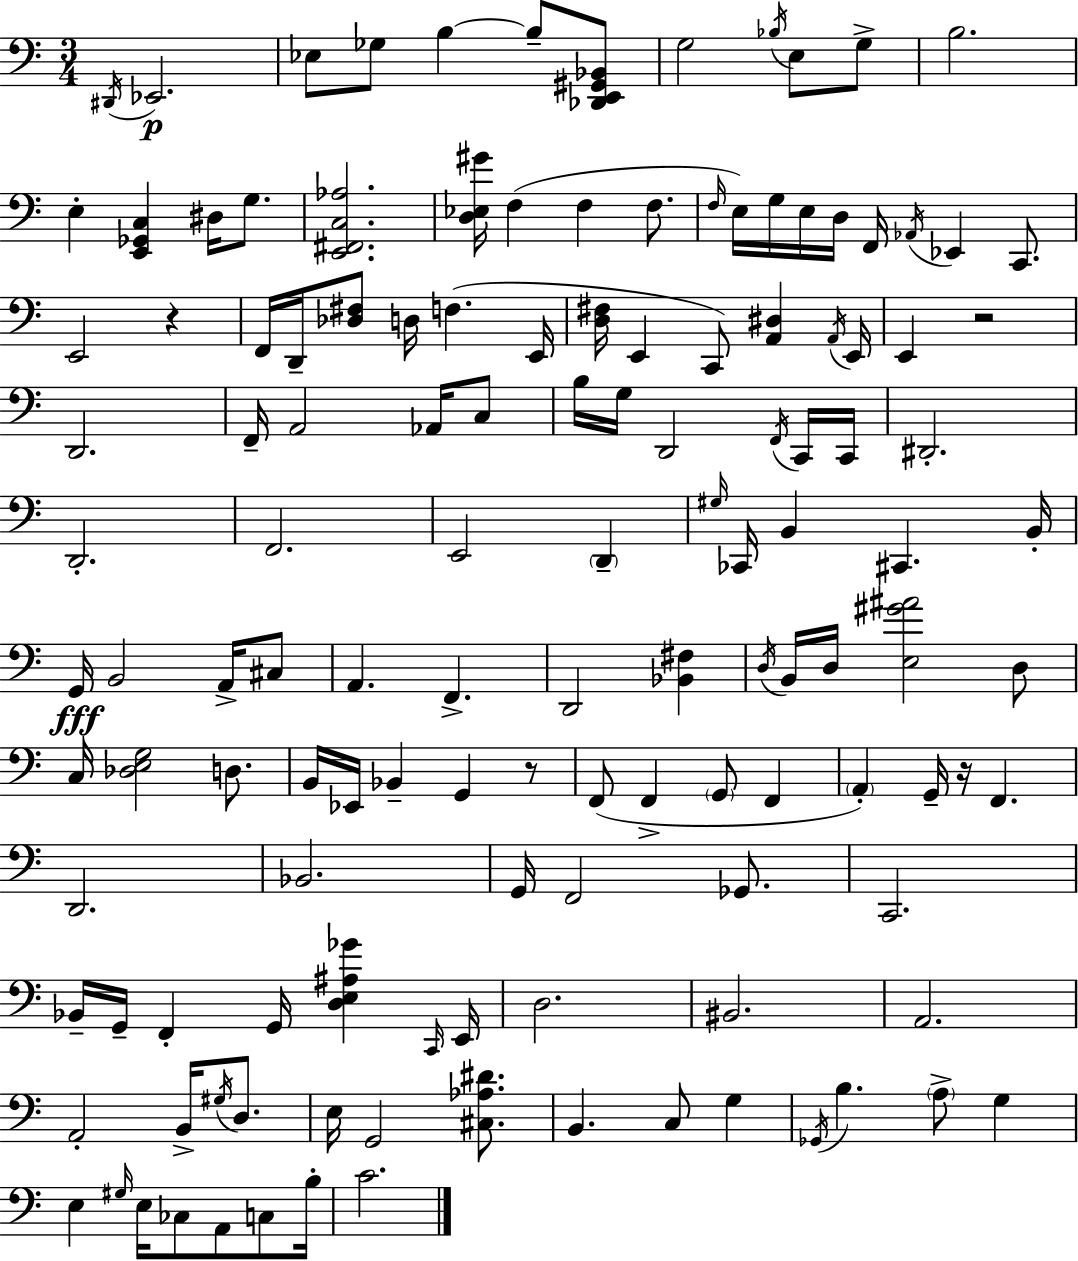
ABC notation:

X:1
T:
M:3/4
L:1/8
K:Am clef=bass
{/^D,,/2} !p!_E,,6 | _E, _G, B,2- !tenuto!B, [_D,,=E,,^G,,_B,,] | G,4 {/_B,/2} E, !accent!G, | B,6 |
.E,2 [E,,_G,,C,]2 ^D,/2 =G,3/2 | [E,,^F,,C,_A,]6 | [D,_E,^G]/2 (F,2 F,2 F,3/2 | {F,/2} E,/2) G,/2 E,/2 D,/2 F,,/2 {/_A,,/2} _E,,2 C,,3/2 |
E,,4 z2 | F,,/2 !tenuto!D,,/2 [_D,^F,] =D,/2 (=F,3 E,,/2 | [D,^F,]/2 E,,2 C,,) [A,,^D,]2 {/A,,/2} E,,/2 | E,,2 z4 |
D,,6 | !tenuto!F,,/2 A,,4 _A,,/2 C, | B,/2 G,/2 D,,4 {/F,,/2} C,,/2 C,,/2 | .^D,,6 |
.D,,6 | F,,6 | E,,4 !tenuto!D,,2 | {^G,/2} _C,,/2 B,,2 ^C,,3 .B,,/2 |
!fff!G,,/2 B,,4 !accent!A,,/2 ^C, | A,,3 !accent!F,,3 | D,,4 [_B,,^F,]2 | {/D,/2} B,,/2 D,/2 [E,^G^A]4 D, |
C,/2 [_D,E,G,]4 =D,3/2 | B,,/2 _E,,/2 !tenuto!_B,,2 G,,2 z | (F,, !accent!F,,2 G,, F,,2 | .A,,2) !tenuto!G,,/2 z/2 F,,3 |
D,,6 | _B,,6 | G,,/2 F,,4 _G,,3/2 | C,,6 |
!tenuto!_B,,/2 !tenuto!G,,/2 .F,,2 G,,/2 [D,E,^A,_G]2 {C,,/2} E,,/2 | D,6 | ^B,,6 | A,,6 |
.A,,4 !accent!B,,/2 {/^G,/2} D,3/2 | E,/2 G,,4 [^C,_A,^D]3/2 | B,,3 C, G,2 | {/_G,,/2} B,3 !accent!A, =G,2 |
E,2 {^G,/2} E,/2 _C, A,, =C, .B,/2 | C6 |]